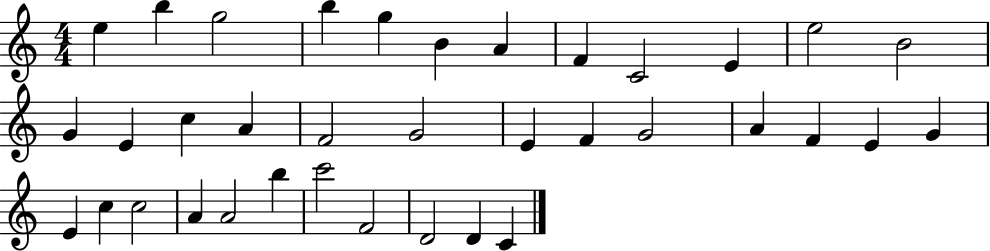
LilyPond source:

{
  \clef treble
  \numericTimeSignature
  \time 4/4
  \key c \major
  e''4 b''4 g''2 | b''4 g''4 b'4 a'4 | f'4 c'2 e'4 | e''2 b'2 | \break g'4 e'4 c''4 a'4 | f'2 g'2 | e'4 f'4 g'2 | a'4 f'4 e'4 g'4 | \break e'4 c''4 c''2 | a'4 a'2 b''4 | c'''2 f'2 | d'2 d'4 c'4 | \break \bar "|."
}